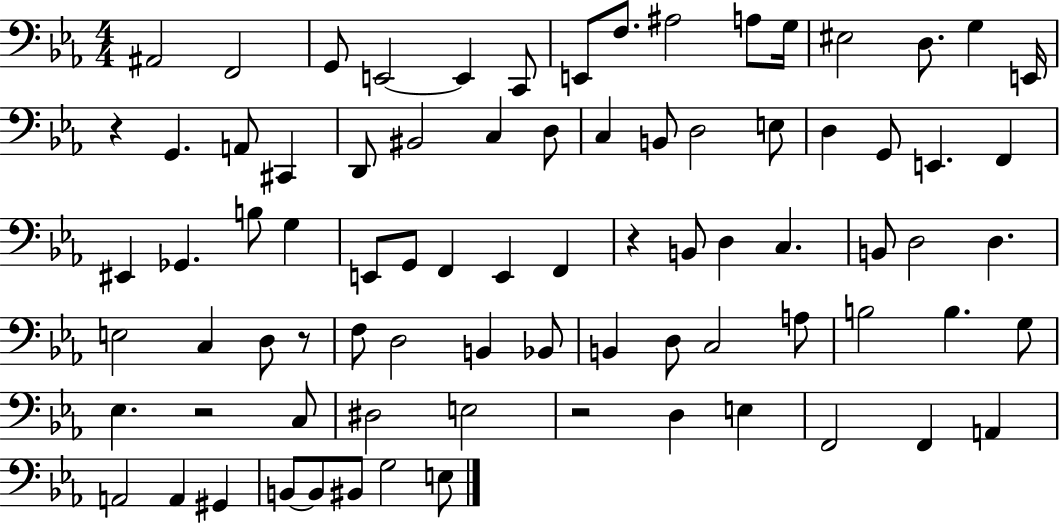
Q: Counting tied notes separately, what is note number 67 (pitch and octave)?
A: F2